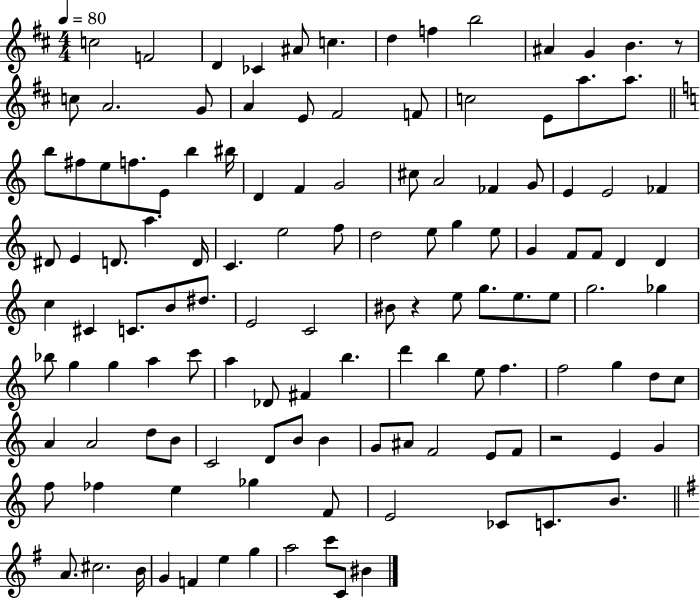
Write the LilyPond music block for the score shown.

{
  \clef treble
  \numericTimeSignature
  \time 4/4
  \key d \major
  \tempo 4 = 80
  c''2 f'2 | d'4 ces'4 ais'8 c''4. | d''4 f''4 b''2 | ais'4 g'4 b'4. r8 | \break c''8 a'2. g'8 | a'4 e'8 fis'2 f'8 | c''2 e'8 a''8. a''8. | \bar "||" \break \key c \major b''8 fis''8 e''8 f''8. e'8 b''4 bis''16 | d'4 f'4 g'2 | cis''8 a'2 fes'4 g'8 | e'4 e'2 fes'4 | \break dis'8 e'4 d'8. a''4. d'16 | c'4. e''2 f''8 | d''2 e''8 g''4 e''8 | g'4 f'8 f'8 d'4 d'4 | \break c''4 cis'4 c'8. b'8 dis''8. | e'2 c'2 | bis'8 r4 e''8 g''8. e''8. e''8 | g''2. ges''4 | \break bes''8 g''4 g''4 a''4 c'''8 | a''4 des'8 fis'4 b''4. | d'''4 b''4 e''8 f''4. | f''2 g''4 d''8 c''8 | \break a'4 a'2 d''8 b'8 | c'2 d'8 b'8 b'4 | g'8 ais'8 f'2 e'8 f'8 | r2 e'4 g'4 | \break f''8 fes''4 e''4 ges''4 f'8 | e'2 ces'8 c'8. b'8. | \bar "||" \break \key e \minor a'8. cis''2. b'16 | g'4 f'4 e''4 g''4 | a''2 c'''8 c'8 bis'4 | \bar "|."
}